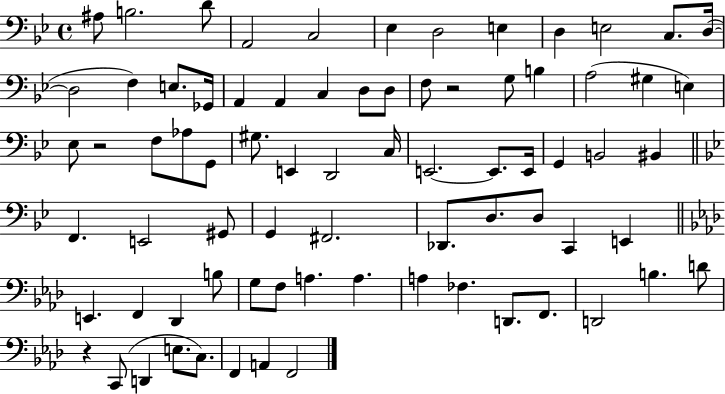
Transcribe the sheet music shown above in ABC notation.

X:1
T:
M:C
L:1/8
K:Bb clef=bass
^A, =B,6 D | A,,4 C,4 | E,2 D,4 =E,2 | D,2 =E,4 C,3/2 (D,/2- |
D,4 F,2) =E,3/2 _G,,/2 | A,,2 A,,2 C,2 D, D, | F, z4 G, =B,2 | (A,4 ^G,2 =E,2) |
E, z4 F, _A, G,, | ^G,3/2 =E,,2 D,,4 C,/2 | =E,,6- =E,,3/2 =E,,/2 | G,,2 =B,,4 ^B,,2 ||
K:Gm clef=bass
F,,3 =E,,4 ^G,, | G,,2 ^F,,6 | _D,,3/2 =D,3/2 =D, C,,2 =E,,2 ||
K:Fm clef=bass
=E,,3 F,,2 D,,2 =B, | G, F, =A,3 =A,3 | =A,2 _F,3 =D,,3/2 =F,,3/2 | =D,,4 =B,3 =D |
z2 (C,, =D,,2 =E,3/2 C,3/2) | F,,2 =A,,2 F,,4 |]